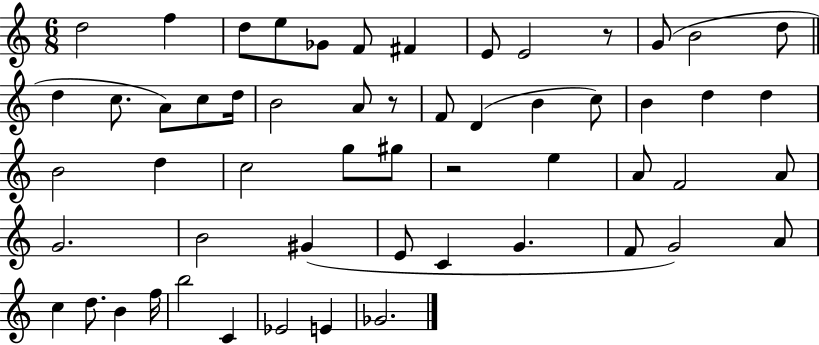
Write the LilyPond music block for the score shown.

{
  \clef treble
  \numericTimeSignature
  \time 6/8
  \key c \major
  d''2 f''4 | d''8 e''8 ges'8 f'8 fis'4 | e'8 e'2 r8 | g'8( b'2 d''8 | \break \bar "||" \break \key c \major d''4 c''8. a'8) c''8 d''16 | b'2 a'8 r8 | f'8 d'4( b'4 c''8) | b'4 d''4 d''4 | \break b'2 d''4 | c''2 g''8 gis''8 | r2 e''4 | a'8 f'2 a'8 | \break g'2. | b'2 gis'4( | e'8 c'4 g'4. | f'8 g'2) a'8 | \break c''4 d''8. b'4 f''16 | b''2 c'4 | ees'2 e'4 | ges'2. | \break \bar "|."
}